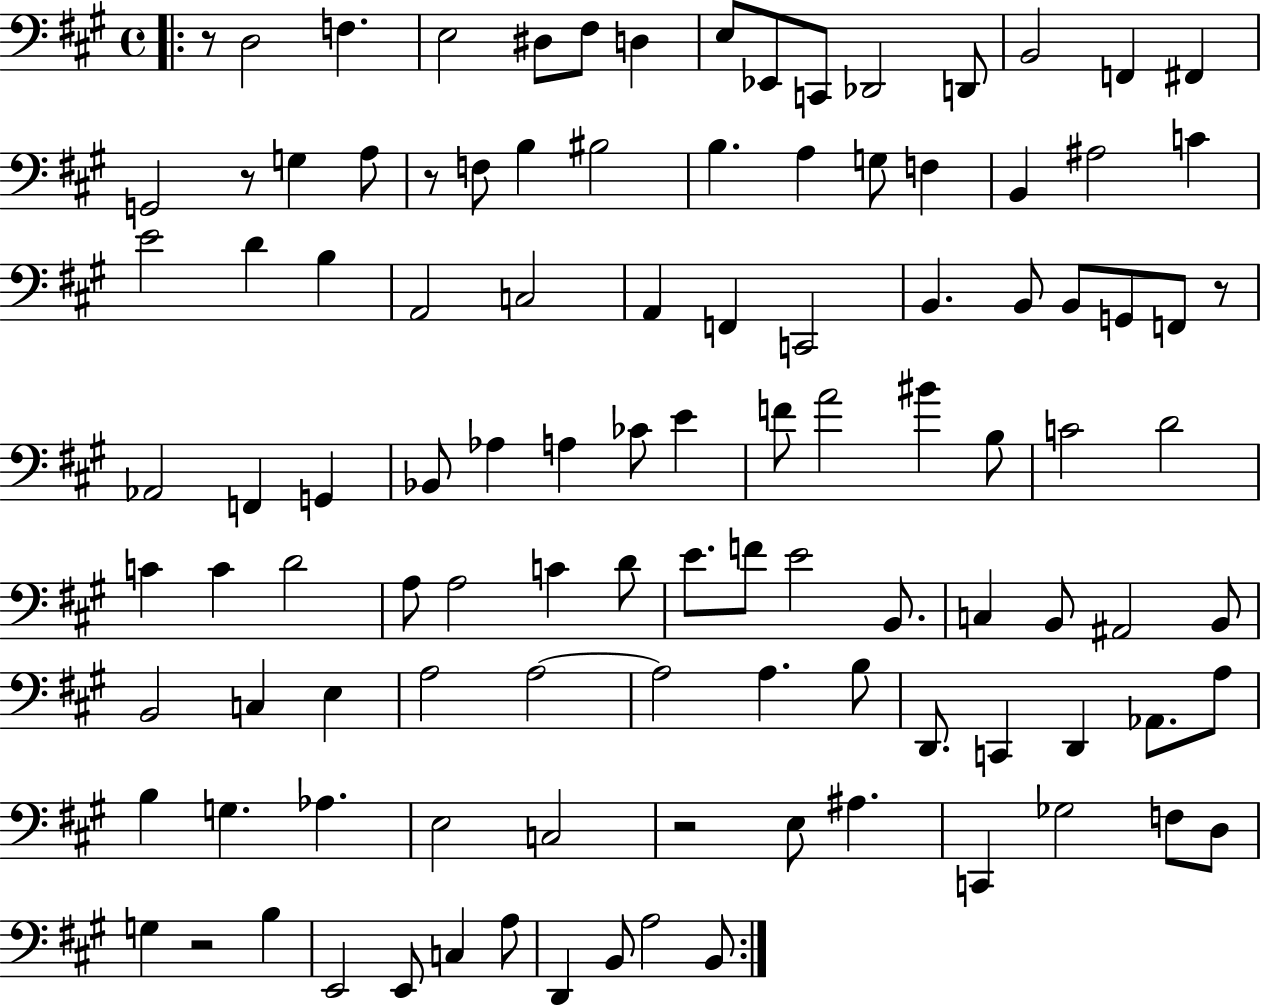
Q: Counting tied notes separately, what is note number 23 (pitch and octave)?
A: G3